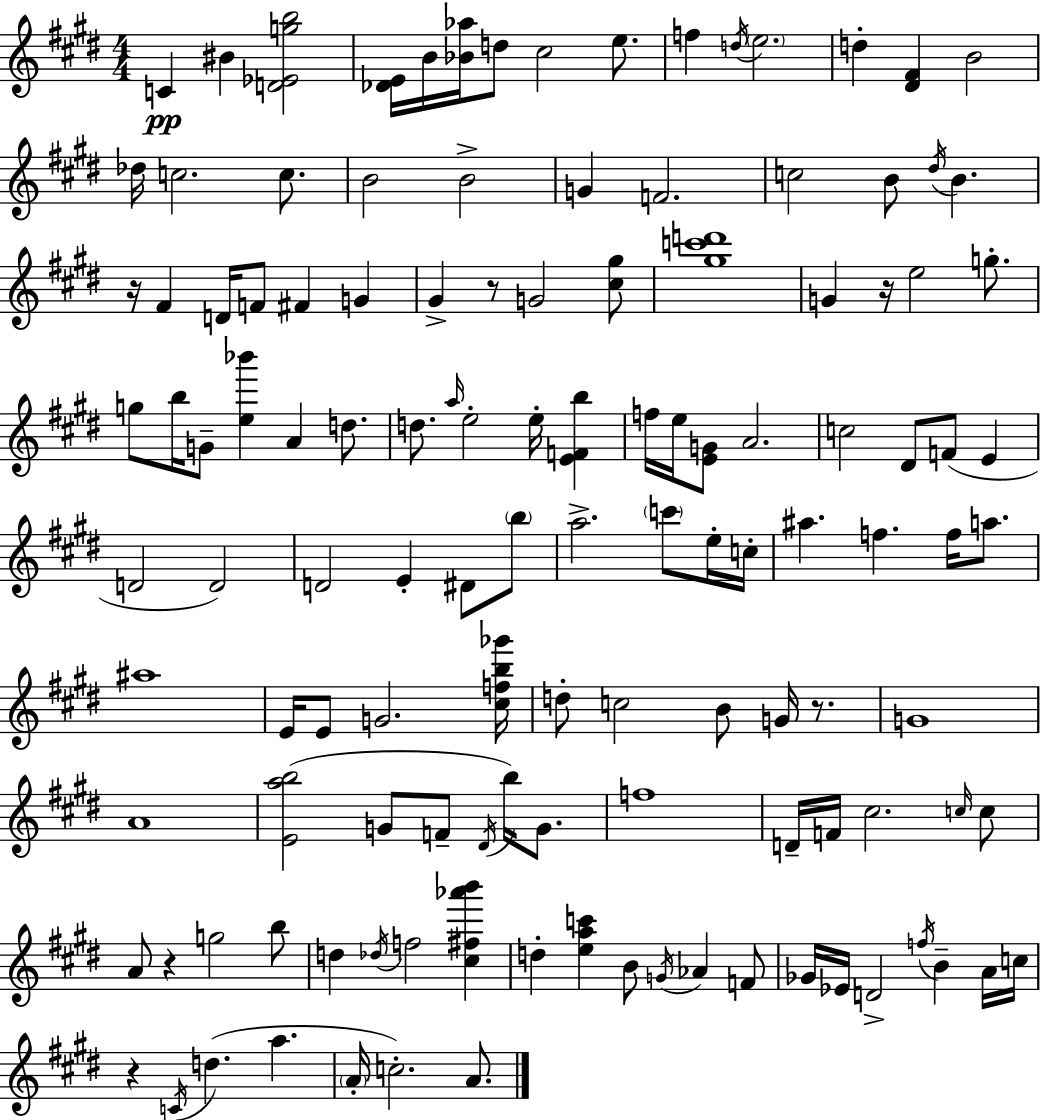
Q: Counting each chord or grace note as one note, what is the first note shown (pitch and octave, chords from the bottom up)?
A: C4